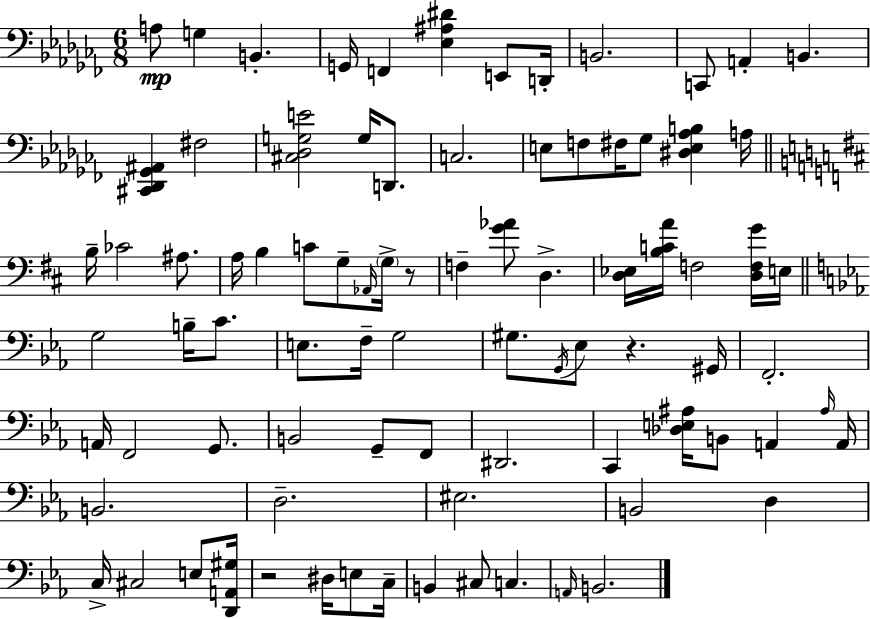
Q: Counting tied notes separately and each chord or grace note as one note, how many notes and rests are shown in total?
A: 85